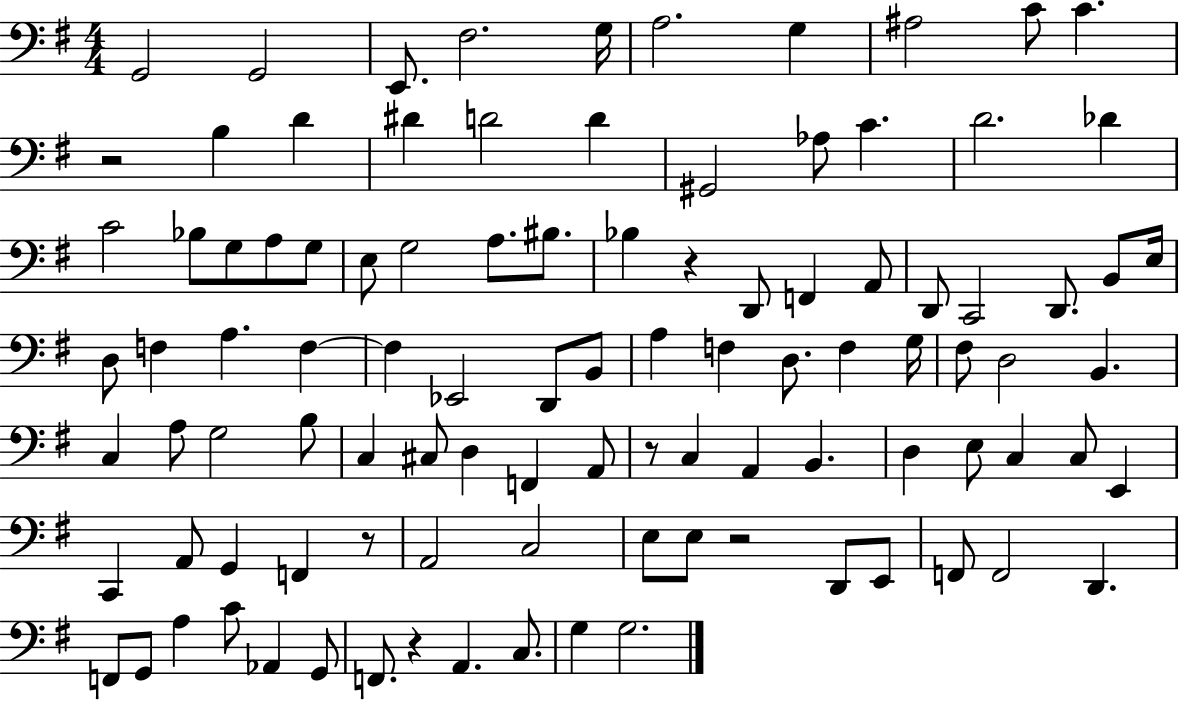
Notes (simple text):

G2/h G2/h E2/e. F#3/h. G3/s A3/h. G3/q A#3/h C4/e C4/q. R/h B3/q D4/q D#4/q D4/h D4/q G#2/h Ab3/e C4/q. D4/h. Db4/q C4/h Bb3/e G3/e A3/e G3/e E3/e G3/h A3/e. B#3/e. Bb3/q R/q D2/e F2/q A2/e D2/e C2/h D2/e. B2/e E3/s D3/e F3/q A3/q. F3/q F3/q Eb2/h D2/e B2/e A3/q F3/q D3/e. F3/q G3/s F#3/e D3/h B2/q. C3/q A3/e G3/h B3/e C3/q C#3/e D3/q F2/q A2/e R/e C3/q A2/q B2/q. D3/q E3/e C3/q C3/e E2/q C2/q A2/e G2/q F2/q R/e A2/h C3/h E3/e E3/e R/h D2/e E2/e F2/e F2/h D2/q. F2/e G2/e A3/q C4/e Ab2/q G2/e F2/e. R/q A2/q. C3/e. G3/q G3/h.